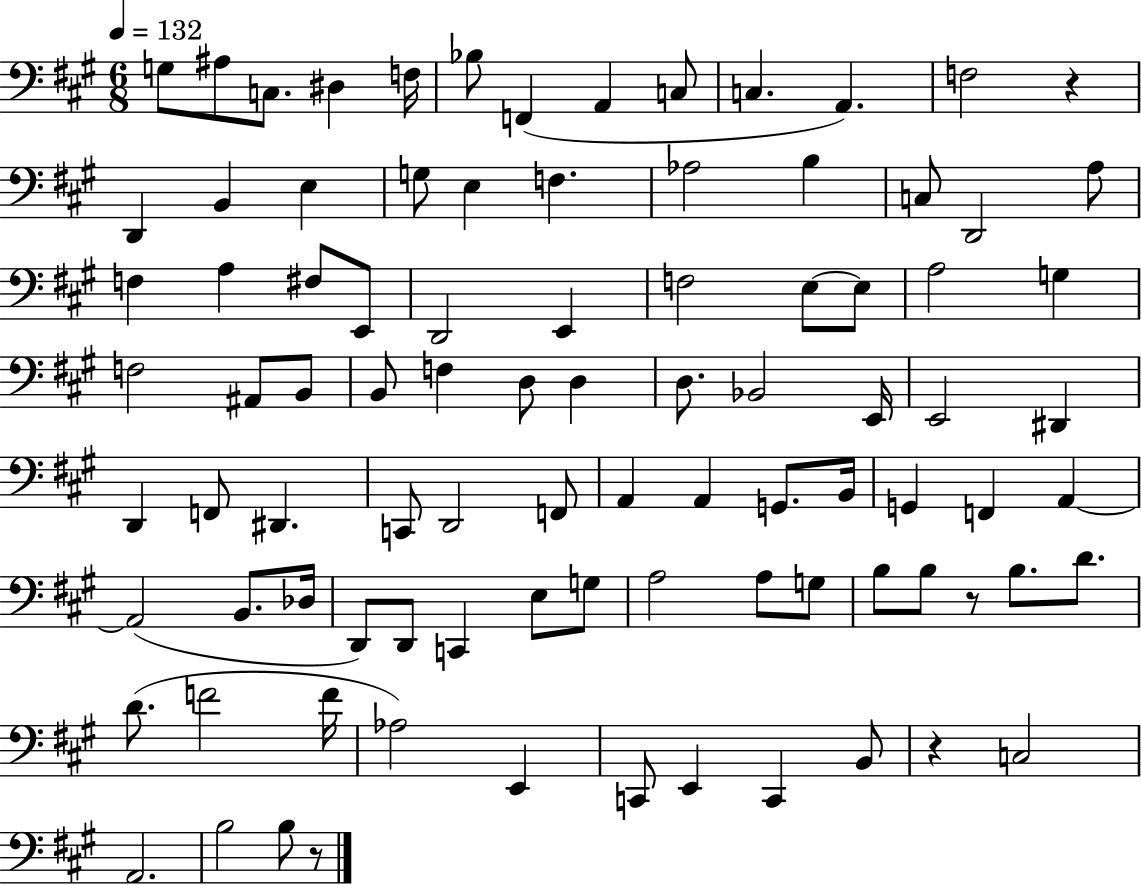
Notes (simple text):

G3/e A#3/e C3/e. D#3/q F3/s Bb3/e F2/q A2/q C3/e C3/q. A2/q. F3/h R/q D2/q B2/q E3/q G3/e E3/q F3/q. Ab3/h B3/q C3/e D2/h A3/e F3/q A3/q F#3/e E2/e D2/h E2/q F3/h E3/e E3/e A3/h G3/q F3/h A#2/e B2/e B2/e F3/q D3/e D3/q D3/e. Bb2/h E2/s E2/h D#2/q D2/q F2/e D#2/q. C2/e D2/h F2/e A2/q A2/q G2/e. B2/s G2/q F2/q A2/q A2/h B2/e. Db3/s D2/e D2/e C2/q E3/e G3/e A3/h A3/e G3/e B3/e B3/e R/e B3/e. D4/e. D4/e. F4/h F4/s Ab3/h E2/q C2/e E2/q C2/q B2/e R/q C3/h A2/h. B3/h B3/e R/e